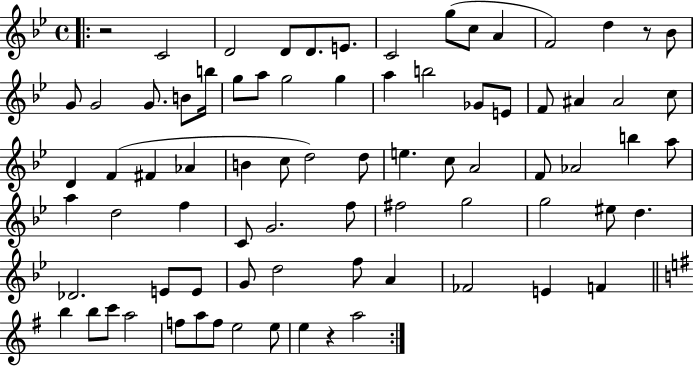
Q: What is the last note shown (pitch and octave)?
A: A5